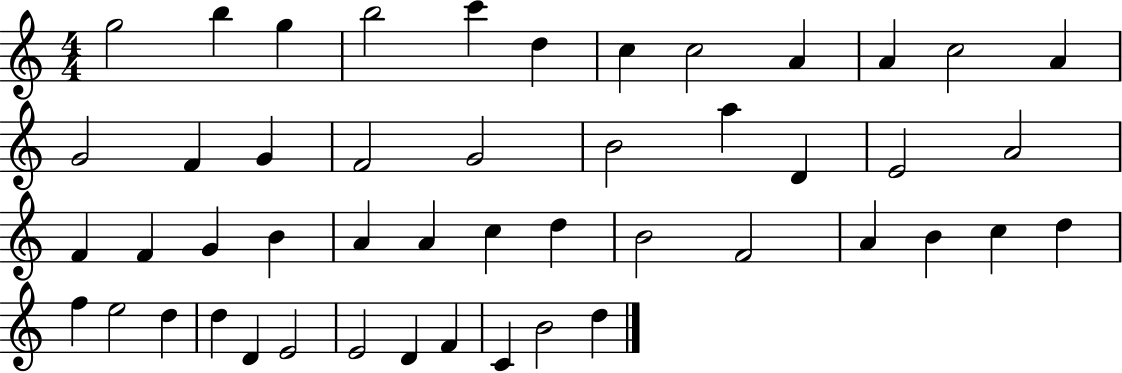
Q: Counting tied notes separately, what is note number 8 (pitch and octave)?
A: C5